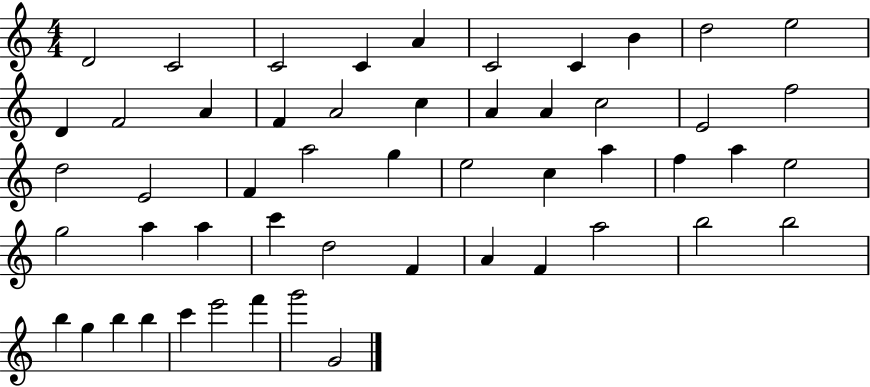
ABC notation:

X:1
T:
M:4/4
L:1/8
K:C
D4 C4 | C4 C2 A2 | C4 C2 B2 | d4 e4 |
D2 F4 A2 | F2 A4 c2 | A2 A2 c4 | E4 f4 |
d4 E4 | F2 a4 g2 | e4 c2 a2 | f2 a2 e4 |
g4 a2 a2 | c'2 d4 F2 | A2 F2 a4 | b4 b4 |
b2 g2 b2 b2 | c'2 e'4 f'2 | g'4 G4 |]